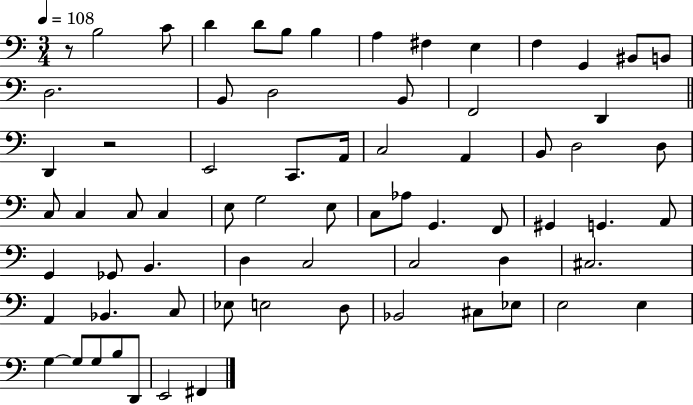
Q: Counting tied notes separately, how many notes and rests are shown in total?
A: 70